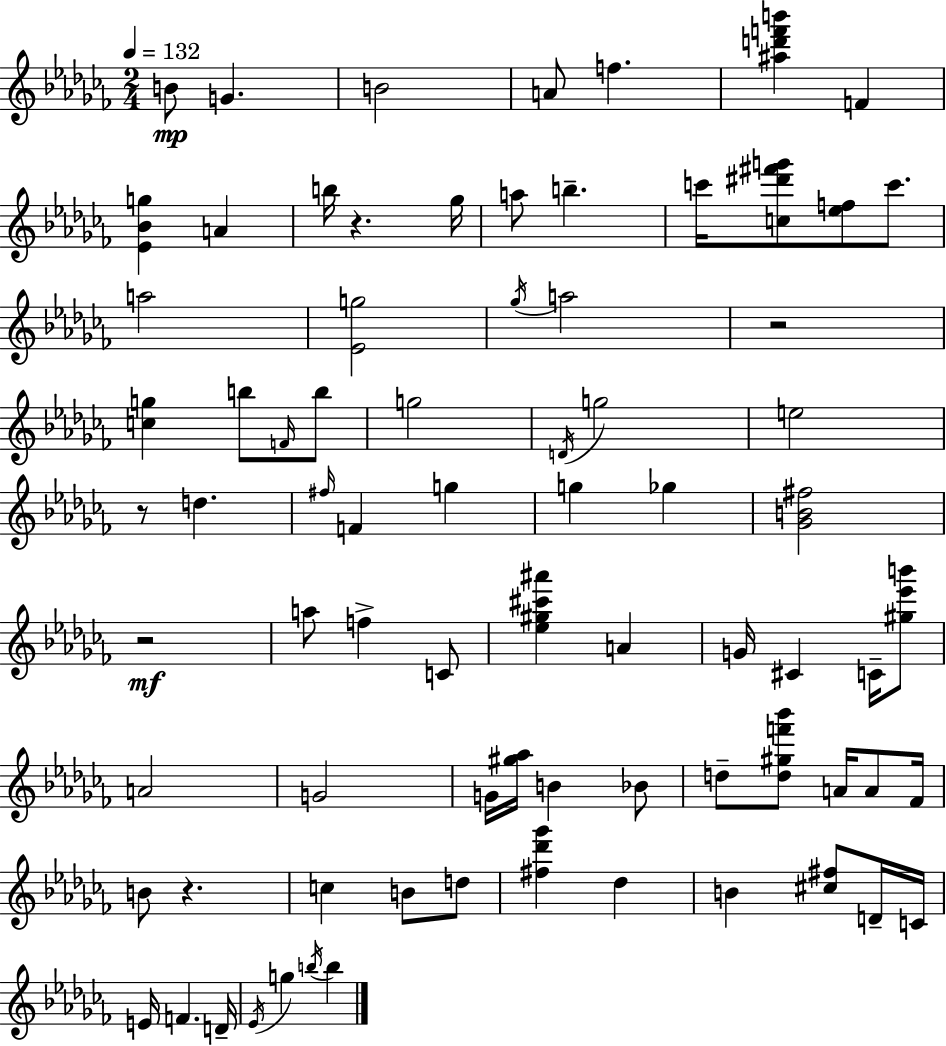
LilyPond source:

{
  \clef treble
  \numericTimeSignature
  \time 2/4
  \key aes \minor
  \tempo 4 = 132
  b'8\mp g'4. | b'2 | a'8 f''4. | <ais'' d''' f''' b'''>4 f'4 | \break <ees' bes' g''>4 a'4 | b''16 r4. ges''16 | a''8 b''4.-- | c'''16 <c'' dis''' fis''' g'''>8 <ees'' f''>8 c'''8. | \break a''2 | <ees' g''>2 | \acciaccatura { ges''16 } a''2 | r2 | \break <c'' g''>4 b''8 \grace { f'16 } b''8 | g''2 | \acciaccatura { d'16 } g''2 | e''2 | \break r8 d''4. | \grace { fis''16 } f'4 g''4 | g''4 ges''4 | <ges' b' fis''>2 | \break r2\mf | a''8 f''4-> c'8 | <ees'' gis'' cis''' ais'''>4 a'4 | g'16 cis'4 c'16-- <gis'' ees''' b'''>8 | \break a'2 | g'2 | g'16 <gis'' aes''>16 b'4 bes'8 | d''8-- <d'' gis'' f''' bes'''>8 a'16 a'8 fes'16 | \break b'8 r4. | c''4 b'8 d''8 | <fis'' des''' ges'''>4 des''4 | b'4 <cis'' fis''>8 d'16-- c'16 | \break e'16 f'4. d'16-- | \acciaccatura { ees'16 } g''4 \acciaccatura { b''16 } b''4 | \bar "|."
}